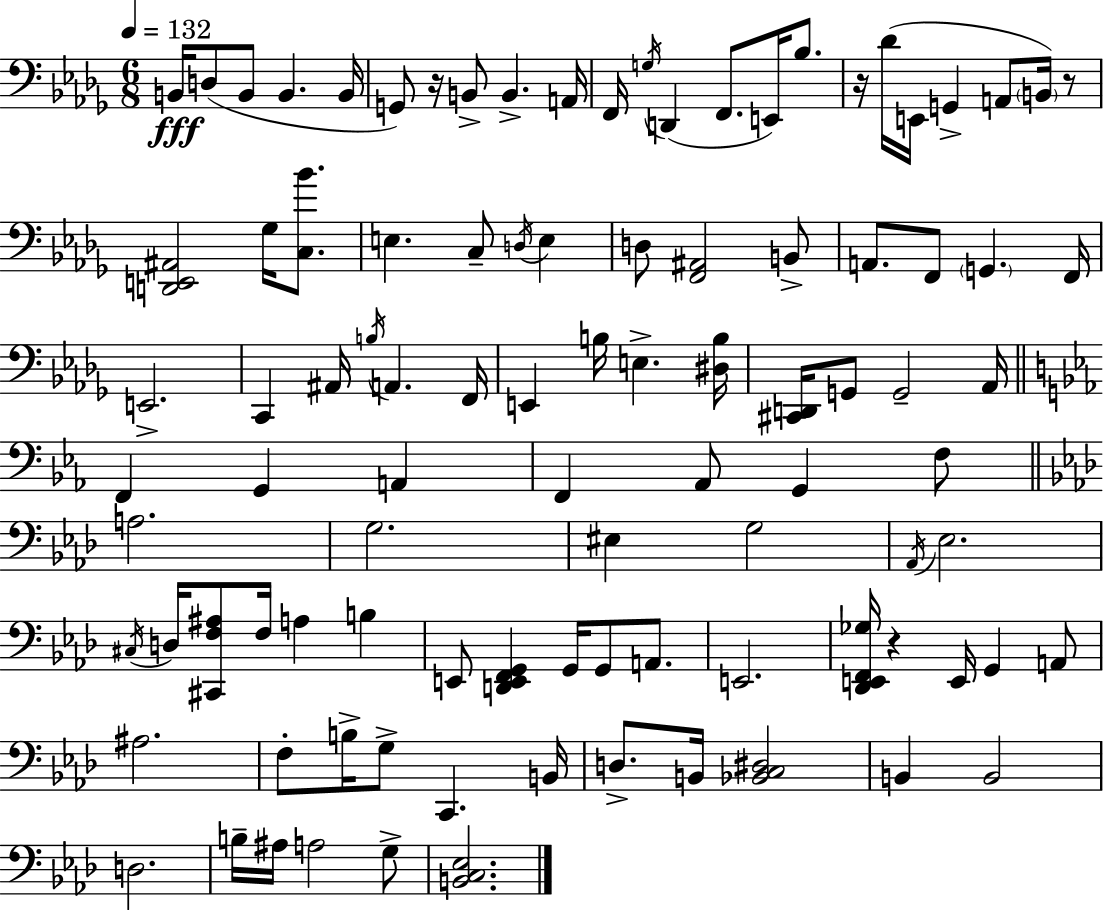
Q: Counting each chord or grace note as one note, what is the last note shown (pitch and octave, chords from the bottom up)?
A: [B2,C3,Eb3]